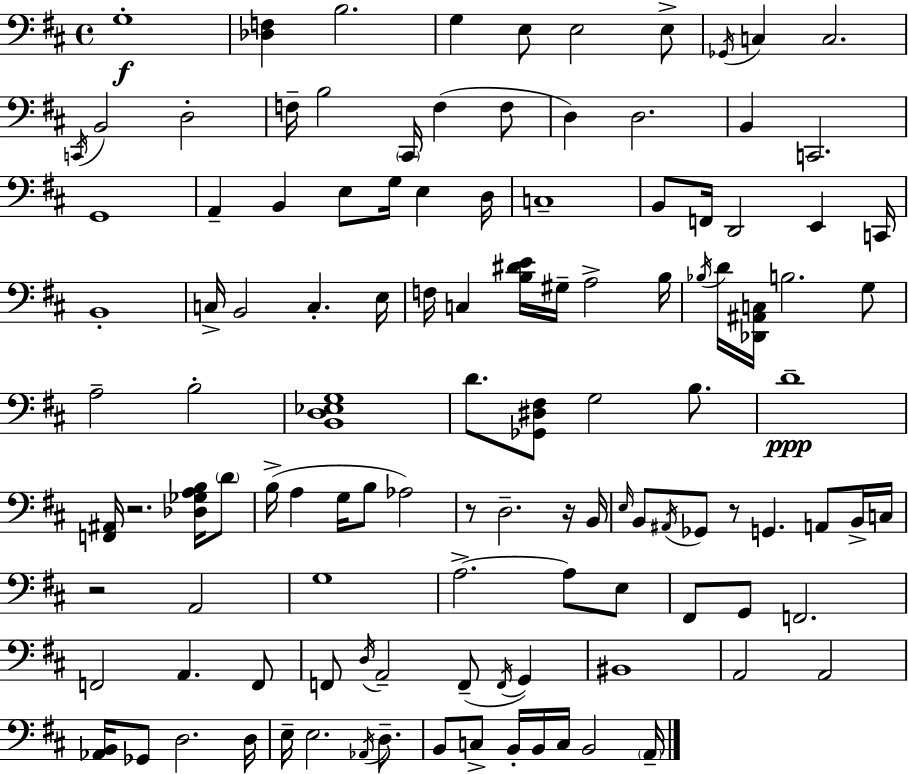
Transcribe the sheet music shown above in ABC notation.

X:1
T:
M:C
L:1/8
K:D clef=bass
!f!.G,8 | [_D,=F,]2 B,6 | G,2 E, E,4 !accent!E, | {/_G,,/2} =C,2 =C,6 |
{/=C,,/2} B,,4 .D,4 | !tenuto!=F,/2 B,4 C,,/2 (=F,2 =F, | D,2) D,6 | B,,2 =C,,6 |
G,,8 | !tenuto!A,,2 B,,2 E, G,/2 E,2 D,/2 | !tenuto!=C,8 | B,, =F,,/2 D,,4 E,,2 =C,,/2 |
.B,,8 | !accent!=C,/2 B,,4 .=C,3 E,/2 | =F,/2 =C,2 [B,^DE]/2 !tenuto!^G,/2 !accent!A,4 B,/2 | {/_B,/2} D/2 [_D,,^A,,=C,]/2 =B,6 G, |
!tenuto!A,4 .B,4 | [B,,D,_E,G,]8 | D3/2 [_G,,^D,F,] =G,4 B,3/2 | !ppp!!tenuto!D8 |
[=F,,^A,,]/2 z6 [_D,_G,=A,B,]/2 =D | (!accent!B,/2 A,2 G,/2 B, _A,4) | z !tenuto!D,6 z/2 B,,/2 | {E,/2} B,, {/^A,,/2} _G,, z =G,,3 =A,, !accent!B,,/2 =C,/2 |
z4 A,,4 | G,8 | !accent!A,6- A, E, | F,, G,, =F,,6 |
=F,,4 A,,3 =F,, | =F,, {/D,/2} !tenuto!A,,4 (!tenuto!=F,, {/=F,,/2} G,,2) | ^B,,8 | A,,4 A,,4 |
[_A,,B,,]/2 _G,, D,6 D,/2 | !tenuto!E,/2 E,6 {/_A,,/2} !tenuto!D,3/2 | B,, !accent!=C, .B,,/2 B,,/2 =C,/2 B,,4 !tenuto!A,,/2 |]